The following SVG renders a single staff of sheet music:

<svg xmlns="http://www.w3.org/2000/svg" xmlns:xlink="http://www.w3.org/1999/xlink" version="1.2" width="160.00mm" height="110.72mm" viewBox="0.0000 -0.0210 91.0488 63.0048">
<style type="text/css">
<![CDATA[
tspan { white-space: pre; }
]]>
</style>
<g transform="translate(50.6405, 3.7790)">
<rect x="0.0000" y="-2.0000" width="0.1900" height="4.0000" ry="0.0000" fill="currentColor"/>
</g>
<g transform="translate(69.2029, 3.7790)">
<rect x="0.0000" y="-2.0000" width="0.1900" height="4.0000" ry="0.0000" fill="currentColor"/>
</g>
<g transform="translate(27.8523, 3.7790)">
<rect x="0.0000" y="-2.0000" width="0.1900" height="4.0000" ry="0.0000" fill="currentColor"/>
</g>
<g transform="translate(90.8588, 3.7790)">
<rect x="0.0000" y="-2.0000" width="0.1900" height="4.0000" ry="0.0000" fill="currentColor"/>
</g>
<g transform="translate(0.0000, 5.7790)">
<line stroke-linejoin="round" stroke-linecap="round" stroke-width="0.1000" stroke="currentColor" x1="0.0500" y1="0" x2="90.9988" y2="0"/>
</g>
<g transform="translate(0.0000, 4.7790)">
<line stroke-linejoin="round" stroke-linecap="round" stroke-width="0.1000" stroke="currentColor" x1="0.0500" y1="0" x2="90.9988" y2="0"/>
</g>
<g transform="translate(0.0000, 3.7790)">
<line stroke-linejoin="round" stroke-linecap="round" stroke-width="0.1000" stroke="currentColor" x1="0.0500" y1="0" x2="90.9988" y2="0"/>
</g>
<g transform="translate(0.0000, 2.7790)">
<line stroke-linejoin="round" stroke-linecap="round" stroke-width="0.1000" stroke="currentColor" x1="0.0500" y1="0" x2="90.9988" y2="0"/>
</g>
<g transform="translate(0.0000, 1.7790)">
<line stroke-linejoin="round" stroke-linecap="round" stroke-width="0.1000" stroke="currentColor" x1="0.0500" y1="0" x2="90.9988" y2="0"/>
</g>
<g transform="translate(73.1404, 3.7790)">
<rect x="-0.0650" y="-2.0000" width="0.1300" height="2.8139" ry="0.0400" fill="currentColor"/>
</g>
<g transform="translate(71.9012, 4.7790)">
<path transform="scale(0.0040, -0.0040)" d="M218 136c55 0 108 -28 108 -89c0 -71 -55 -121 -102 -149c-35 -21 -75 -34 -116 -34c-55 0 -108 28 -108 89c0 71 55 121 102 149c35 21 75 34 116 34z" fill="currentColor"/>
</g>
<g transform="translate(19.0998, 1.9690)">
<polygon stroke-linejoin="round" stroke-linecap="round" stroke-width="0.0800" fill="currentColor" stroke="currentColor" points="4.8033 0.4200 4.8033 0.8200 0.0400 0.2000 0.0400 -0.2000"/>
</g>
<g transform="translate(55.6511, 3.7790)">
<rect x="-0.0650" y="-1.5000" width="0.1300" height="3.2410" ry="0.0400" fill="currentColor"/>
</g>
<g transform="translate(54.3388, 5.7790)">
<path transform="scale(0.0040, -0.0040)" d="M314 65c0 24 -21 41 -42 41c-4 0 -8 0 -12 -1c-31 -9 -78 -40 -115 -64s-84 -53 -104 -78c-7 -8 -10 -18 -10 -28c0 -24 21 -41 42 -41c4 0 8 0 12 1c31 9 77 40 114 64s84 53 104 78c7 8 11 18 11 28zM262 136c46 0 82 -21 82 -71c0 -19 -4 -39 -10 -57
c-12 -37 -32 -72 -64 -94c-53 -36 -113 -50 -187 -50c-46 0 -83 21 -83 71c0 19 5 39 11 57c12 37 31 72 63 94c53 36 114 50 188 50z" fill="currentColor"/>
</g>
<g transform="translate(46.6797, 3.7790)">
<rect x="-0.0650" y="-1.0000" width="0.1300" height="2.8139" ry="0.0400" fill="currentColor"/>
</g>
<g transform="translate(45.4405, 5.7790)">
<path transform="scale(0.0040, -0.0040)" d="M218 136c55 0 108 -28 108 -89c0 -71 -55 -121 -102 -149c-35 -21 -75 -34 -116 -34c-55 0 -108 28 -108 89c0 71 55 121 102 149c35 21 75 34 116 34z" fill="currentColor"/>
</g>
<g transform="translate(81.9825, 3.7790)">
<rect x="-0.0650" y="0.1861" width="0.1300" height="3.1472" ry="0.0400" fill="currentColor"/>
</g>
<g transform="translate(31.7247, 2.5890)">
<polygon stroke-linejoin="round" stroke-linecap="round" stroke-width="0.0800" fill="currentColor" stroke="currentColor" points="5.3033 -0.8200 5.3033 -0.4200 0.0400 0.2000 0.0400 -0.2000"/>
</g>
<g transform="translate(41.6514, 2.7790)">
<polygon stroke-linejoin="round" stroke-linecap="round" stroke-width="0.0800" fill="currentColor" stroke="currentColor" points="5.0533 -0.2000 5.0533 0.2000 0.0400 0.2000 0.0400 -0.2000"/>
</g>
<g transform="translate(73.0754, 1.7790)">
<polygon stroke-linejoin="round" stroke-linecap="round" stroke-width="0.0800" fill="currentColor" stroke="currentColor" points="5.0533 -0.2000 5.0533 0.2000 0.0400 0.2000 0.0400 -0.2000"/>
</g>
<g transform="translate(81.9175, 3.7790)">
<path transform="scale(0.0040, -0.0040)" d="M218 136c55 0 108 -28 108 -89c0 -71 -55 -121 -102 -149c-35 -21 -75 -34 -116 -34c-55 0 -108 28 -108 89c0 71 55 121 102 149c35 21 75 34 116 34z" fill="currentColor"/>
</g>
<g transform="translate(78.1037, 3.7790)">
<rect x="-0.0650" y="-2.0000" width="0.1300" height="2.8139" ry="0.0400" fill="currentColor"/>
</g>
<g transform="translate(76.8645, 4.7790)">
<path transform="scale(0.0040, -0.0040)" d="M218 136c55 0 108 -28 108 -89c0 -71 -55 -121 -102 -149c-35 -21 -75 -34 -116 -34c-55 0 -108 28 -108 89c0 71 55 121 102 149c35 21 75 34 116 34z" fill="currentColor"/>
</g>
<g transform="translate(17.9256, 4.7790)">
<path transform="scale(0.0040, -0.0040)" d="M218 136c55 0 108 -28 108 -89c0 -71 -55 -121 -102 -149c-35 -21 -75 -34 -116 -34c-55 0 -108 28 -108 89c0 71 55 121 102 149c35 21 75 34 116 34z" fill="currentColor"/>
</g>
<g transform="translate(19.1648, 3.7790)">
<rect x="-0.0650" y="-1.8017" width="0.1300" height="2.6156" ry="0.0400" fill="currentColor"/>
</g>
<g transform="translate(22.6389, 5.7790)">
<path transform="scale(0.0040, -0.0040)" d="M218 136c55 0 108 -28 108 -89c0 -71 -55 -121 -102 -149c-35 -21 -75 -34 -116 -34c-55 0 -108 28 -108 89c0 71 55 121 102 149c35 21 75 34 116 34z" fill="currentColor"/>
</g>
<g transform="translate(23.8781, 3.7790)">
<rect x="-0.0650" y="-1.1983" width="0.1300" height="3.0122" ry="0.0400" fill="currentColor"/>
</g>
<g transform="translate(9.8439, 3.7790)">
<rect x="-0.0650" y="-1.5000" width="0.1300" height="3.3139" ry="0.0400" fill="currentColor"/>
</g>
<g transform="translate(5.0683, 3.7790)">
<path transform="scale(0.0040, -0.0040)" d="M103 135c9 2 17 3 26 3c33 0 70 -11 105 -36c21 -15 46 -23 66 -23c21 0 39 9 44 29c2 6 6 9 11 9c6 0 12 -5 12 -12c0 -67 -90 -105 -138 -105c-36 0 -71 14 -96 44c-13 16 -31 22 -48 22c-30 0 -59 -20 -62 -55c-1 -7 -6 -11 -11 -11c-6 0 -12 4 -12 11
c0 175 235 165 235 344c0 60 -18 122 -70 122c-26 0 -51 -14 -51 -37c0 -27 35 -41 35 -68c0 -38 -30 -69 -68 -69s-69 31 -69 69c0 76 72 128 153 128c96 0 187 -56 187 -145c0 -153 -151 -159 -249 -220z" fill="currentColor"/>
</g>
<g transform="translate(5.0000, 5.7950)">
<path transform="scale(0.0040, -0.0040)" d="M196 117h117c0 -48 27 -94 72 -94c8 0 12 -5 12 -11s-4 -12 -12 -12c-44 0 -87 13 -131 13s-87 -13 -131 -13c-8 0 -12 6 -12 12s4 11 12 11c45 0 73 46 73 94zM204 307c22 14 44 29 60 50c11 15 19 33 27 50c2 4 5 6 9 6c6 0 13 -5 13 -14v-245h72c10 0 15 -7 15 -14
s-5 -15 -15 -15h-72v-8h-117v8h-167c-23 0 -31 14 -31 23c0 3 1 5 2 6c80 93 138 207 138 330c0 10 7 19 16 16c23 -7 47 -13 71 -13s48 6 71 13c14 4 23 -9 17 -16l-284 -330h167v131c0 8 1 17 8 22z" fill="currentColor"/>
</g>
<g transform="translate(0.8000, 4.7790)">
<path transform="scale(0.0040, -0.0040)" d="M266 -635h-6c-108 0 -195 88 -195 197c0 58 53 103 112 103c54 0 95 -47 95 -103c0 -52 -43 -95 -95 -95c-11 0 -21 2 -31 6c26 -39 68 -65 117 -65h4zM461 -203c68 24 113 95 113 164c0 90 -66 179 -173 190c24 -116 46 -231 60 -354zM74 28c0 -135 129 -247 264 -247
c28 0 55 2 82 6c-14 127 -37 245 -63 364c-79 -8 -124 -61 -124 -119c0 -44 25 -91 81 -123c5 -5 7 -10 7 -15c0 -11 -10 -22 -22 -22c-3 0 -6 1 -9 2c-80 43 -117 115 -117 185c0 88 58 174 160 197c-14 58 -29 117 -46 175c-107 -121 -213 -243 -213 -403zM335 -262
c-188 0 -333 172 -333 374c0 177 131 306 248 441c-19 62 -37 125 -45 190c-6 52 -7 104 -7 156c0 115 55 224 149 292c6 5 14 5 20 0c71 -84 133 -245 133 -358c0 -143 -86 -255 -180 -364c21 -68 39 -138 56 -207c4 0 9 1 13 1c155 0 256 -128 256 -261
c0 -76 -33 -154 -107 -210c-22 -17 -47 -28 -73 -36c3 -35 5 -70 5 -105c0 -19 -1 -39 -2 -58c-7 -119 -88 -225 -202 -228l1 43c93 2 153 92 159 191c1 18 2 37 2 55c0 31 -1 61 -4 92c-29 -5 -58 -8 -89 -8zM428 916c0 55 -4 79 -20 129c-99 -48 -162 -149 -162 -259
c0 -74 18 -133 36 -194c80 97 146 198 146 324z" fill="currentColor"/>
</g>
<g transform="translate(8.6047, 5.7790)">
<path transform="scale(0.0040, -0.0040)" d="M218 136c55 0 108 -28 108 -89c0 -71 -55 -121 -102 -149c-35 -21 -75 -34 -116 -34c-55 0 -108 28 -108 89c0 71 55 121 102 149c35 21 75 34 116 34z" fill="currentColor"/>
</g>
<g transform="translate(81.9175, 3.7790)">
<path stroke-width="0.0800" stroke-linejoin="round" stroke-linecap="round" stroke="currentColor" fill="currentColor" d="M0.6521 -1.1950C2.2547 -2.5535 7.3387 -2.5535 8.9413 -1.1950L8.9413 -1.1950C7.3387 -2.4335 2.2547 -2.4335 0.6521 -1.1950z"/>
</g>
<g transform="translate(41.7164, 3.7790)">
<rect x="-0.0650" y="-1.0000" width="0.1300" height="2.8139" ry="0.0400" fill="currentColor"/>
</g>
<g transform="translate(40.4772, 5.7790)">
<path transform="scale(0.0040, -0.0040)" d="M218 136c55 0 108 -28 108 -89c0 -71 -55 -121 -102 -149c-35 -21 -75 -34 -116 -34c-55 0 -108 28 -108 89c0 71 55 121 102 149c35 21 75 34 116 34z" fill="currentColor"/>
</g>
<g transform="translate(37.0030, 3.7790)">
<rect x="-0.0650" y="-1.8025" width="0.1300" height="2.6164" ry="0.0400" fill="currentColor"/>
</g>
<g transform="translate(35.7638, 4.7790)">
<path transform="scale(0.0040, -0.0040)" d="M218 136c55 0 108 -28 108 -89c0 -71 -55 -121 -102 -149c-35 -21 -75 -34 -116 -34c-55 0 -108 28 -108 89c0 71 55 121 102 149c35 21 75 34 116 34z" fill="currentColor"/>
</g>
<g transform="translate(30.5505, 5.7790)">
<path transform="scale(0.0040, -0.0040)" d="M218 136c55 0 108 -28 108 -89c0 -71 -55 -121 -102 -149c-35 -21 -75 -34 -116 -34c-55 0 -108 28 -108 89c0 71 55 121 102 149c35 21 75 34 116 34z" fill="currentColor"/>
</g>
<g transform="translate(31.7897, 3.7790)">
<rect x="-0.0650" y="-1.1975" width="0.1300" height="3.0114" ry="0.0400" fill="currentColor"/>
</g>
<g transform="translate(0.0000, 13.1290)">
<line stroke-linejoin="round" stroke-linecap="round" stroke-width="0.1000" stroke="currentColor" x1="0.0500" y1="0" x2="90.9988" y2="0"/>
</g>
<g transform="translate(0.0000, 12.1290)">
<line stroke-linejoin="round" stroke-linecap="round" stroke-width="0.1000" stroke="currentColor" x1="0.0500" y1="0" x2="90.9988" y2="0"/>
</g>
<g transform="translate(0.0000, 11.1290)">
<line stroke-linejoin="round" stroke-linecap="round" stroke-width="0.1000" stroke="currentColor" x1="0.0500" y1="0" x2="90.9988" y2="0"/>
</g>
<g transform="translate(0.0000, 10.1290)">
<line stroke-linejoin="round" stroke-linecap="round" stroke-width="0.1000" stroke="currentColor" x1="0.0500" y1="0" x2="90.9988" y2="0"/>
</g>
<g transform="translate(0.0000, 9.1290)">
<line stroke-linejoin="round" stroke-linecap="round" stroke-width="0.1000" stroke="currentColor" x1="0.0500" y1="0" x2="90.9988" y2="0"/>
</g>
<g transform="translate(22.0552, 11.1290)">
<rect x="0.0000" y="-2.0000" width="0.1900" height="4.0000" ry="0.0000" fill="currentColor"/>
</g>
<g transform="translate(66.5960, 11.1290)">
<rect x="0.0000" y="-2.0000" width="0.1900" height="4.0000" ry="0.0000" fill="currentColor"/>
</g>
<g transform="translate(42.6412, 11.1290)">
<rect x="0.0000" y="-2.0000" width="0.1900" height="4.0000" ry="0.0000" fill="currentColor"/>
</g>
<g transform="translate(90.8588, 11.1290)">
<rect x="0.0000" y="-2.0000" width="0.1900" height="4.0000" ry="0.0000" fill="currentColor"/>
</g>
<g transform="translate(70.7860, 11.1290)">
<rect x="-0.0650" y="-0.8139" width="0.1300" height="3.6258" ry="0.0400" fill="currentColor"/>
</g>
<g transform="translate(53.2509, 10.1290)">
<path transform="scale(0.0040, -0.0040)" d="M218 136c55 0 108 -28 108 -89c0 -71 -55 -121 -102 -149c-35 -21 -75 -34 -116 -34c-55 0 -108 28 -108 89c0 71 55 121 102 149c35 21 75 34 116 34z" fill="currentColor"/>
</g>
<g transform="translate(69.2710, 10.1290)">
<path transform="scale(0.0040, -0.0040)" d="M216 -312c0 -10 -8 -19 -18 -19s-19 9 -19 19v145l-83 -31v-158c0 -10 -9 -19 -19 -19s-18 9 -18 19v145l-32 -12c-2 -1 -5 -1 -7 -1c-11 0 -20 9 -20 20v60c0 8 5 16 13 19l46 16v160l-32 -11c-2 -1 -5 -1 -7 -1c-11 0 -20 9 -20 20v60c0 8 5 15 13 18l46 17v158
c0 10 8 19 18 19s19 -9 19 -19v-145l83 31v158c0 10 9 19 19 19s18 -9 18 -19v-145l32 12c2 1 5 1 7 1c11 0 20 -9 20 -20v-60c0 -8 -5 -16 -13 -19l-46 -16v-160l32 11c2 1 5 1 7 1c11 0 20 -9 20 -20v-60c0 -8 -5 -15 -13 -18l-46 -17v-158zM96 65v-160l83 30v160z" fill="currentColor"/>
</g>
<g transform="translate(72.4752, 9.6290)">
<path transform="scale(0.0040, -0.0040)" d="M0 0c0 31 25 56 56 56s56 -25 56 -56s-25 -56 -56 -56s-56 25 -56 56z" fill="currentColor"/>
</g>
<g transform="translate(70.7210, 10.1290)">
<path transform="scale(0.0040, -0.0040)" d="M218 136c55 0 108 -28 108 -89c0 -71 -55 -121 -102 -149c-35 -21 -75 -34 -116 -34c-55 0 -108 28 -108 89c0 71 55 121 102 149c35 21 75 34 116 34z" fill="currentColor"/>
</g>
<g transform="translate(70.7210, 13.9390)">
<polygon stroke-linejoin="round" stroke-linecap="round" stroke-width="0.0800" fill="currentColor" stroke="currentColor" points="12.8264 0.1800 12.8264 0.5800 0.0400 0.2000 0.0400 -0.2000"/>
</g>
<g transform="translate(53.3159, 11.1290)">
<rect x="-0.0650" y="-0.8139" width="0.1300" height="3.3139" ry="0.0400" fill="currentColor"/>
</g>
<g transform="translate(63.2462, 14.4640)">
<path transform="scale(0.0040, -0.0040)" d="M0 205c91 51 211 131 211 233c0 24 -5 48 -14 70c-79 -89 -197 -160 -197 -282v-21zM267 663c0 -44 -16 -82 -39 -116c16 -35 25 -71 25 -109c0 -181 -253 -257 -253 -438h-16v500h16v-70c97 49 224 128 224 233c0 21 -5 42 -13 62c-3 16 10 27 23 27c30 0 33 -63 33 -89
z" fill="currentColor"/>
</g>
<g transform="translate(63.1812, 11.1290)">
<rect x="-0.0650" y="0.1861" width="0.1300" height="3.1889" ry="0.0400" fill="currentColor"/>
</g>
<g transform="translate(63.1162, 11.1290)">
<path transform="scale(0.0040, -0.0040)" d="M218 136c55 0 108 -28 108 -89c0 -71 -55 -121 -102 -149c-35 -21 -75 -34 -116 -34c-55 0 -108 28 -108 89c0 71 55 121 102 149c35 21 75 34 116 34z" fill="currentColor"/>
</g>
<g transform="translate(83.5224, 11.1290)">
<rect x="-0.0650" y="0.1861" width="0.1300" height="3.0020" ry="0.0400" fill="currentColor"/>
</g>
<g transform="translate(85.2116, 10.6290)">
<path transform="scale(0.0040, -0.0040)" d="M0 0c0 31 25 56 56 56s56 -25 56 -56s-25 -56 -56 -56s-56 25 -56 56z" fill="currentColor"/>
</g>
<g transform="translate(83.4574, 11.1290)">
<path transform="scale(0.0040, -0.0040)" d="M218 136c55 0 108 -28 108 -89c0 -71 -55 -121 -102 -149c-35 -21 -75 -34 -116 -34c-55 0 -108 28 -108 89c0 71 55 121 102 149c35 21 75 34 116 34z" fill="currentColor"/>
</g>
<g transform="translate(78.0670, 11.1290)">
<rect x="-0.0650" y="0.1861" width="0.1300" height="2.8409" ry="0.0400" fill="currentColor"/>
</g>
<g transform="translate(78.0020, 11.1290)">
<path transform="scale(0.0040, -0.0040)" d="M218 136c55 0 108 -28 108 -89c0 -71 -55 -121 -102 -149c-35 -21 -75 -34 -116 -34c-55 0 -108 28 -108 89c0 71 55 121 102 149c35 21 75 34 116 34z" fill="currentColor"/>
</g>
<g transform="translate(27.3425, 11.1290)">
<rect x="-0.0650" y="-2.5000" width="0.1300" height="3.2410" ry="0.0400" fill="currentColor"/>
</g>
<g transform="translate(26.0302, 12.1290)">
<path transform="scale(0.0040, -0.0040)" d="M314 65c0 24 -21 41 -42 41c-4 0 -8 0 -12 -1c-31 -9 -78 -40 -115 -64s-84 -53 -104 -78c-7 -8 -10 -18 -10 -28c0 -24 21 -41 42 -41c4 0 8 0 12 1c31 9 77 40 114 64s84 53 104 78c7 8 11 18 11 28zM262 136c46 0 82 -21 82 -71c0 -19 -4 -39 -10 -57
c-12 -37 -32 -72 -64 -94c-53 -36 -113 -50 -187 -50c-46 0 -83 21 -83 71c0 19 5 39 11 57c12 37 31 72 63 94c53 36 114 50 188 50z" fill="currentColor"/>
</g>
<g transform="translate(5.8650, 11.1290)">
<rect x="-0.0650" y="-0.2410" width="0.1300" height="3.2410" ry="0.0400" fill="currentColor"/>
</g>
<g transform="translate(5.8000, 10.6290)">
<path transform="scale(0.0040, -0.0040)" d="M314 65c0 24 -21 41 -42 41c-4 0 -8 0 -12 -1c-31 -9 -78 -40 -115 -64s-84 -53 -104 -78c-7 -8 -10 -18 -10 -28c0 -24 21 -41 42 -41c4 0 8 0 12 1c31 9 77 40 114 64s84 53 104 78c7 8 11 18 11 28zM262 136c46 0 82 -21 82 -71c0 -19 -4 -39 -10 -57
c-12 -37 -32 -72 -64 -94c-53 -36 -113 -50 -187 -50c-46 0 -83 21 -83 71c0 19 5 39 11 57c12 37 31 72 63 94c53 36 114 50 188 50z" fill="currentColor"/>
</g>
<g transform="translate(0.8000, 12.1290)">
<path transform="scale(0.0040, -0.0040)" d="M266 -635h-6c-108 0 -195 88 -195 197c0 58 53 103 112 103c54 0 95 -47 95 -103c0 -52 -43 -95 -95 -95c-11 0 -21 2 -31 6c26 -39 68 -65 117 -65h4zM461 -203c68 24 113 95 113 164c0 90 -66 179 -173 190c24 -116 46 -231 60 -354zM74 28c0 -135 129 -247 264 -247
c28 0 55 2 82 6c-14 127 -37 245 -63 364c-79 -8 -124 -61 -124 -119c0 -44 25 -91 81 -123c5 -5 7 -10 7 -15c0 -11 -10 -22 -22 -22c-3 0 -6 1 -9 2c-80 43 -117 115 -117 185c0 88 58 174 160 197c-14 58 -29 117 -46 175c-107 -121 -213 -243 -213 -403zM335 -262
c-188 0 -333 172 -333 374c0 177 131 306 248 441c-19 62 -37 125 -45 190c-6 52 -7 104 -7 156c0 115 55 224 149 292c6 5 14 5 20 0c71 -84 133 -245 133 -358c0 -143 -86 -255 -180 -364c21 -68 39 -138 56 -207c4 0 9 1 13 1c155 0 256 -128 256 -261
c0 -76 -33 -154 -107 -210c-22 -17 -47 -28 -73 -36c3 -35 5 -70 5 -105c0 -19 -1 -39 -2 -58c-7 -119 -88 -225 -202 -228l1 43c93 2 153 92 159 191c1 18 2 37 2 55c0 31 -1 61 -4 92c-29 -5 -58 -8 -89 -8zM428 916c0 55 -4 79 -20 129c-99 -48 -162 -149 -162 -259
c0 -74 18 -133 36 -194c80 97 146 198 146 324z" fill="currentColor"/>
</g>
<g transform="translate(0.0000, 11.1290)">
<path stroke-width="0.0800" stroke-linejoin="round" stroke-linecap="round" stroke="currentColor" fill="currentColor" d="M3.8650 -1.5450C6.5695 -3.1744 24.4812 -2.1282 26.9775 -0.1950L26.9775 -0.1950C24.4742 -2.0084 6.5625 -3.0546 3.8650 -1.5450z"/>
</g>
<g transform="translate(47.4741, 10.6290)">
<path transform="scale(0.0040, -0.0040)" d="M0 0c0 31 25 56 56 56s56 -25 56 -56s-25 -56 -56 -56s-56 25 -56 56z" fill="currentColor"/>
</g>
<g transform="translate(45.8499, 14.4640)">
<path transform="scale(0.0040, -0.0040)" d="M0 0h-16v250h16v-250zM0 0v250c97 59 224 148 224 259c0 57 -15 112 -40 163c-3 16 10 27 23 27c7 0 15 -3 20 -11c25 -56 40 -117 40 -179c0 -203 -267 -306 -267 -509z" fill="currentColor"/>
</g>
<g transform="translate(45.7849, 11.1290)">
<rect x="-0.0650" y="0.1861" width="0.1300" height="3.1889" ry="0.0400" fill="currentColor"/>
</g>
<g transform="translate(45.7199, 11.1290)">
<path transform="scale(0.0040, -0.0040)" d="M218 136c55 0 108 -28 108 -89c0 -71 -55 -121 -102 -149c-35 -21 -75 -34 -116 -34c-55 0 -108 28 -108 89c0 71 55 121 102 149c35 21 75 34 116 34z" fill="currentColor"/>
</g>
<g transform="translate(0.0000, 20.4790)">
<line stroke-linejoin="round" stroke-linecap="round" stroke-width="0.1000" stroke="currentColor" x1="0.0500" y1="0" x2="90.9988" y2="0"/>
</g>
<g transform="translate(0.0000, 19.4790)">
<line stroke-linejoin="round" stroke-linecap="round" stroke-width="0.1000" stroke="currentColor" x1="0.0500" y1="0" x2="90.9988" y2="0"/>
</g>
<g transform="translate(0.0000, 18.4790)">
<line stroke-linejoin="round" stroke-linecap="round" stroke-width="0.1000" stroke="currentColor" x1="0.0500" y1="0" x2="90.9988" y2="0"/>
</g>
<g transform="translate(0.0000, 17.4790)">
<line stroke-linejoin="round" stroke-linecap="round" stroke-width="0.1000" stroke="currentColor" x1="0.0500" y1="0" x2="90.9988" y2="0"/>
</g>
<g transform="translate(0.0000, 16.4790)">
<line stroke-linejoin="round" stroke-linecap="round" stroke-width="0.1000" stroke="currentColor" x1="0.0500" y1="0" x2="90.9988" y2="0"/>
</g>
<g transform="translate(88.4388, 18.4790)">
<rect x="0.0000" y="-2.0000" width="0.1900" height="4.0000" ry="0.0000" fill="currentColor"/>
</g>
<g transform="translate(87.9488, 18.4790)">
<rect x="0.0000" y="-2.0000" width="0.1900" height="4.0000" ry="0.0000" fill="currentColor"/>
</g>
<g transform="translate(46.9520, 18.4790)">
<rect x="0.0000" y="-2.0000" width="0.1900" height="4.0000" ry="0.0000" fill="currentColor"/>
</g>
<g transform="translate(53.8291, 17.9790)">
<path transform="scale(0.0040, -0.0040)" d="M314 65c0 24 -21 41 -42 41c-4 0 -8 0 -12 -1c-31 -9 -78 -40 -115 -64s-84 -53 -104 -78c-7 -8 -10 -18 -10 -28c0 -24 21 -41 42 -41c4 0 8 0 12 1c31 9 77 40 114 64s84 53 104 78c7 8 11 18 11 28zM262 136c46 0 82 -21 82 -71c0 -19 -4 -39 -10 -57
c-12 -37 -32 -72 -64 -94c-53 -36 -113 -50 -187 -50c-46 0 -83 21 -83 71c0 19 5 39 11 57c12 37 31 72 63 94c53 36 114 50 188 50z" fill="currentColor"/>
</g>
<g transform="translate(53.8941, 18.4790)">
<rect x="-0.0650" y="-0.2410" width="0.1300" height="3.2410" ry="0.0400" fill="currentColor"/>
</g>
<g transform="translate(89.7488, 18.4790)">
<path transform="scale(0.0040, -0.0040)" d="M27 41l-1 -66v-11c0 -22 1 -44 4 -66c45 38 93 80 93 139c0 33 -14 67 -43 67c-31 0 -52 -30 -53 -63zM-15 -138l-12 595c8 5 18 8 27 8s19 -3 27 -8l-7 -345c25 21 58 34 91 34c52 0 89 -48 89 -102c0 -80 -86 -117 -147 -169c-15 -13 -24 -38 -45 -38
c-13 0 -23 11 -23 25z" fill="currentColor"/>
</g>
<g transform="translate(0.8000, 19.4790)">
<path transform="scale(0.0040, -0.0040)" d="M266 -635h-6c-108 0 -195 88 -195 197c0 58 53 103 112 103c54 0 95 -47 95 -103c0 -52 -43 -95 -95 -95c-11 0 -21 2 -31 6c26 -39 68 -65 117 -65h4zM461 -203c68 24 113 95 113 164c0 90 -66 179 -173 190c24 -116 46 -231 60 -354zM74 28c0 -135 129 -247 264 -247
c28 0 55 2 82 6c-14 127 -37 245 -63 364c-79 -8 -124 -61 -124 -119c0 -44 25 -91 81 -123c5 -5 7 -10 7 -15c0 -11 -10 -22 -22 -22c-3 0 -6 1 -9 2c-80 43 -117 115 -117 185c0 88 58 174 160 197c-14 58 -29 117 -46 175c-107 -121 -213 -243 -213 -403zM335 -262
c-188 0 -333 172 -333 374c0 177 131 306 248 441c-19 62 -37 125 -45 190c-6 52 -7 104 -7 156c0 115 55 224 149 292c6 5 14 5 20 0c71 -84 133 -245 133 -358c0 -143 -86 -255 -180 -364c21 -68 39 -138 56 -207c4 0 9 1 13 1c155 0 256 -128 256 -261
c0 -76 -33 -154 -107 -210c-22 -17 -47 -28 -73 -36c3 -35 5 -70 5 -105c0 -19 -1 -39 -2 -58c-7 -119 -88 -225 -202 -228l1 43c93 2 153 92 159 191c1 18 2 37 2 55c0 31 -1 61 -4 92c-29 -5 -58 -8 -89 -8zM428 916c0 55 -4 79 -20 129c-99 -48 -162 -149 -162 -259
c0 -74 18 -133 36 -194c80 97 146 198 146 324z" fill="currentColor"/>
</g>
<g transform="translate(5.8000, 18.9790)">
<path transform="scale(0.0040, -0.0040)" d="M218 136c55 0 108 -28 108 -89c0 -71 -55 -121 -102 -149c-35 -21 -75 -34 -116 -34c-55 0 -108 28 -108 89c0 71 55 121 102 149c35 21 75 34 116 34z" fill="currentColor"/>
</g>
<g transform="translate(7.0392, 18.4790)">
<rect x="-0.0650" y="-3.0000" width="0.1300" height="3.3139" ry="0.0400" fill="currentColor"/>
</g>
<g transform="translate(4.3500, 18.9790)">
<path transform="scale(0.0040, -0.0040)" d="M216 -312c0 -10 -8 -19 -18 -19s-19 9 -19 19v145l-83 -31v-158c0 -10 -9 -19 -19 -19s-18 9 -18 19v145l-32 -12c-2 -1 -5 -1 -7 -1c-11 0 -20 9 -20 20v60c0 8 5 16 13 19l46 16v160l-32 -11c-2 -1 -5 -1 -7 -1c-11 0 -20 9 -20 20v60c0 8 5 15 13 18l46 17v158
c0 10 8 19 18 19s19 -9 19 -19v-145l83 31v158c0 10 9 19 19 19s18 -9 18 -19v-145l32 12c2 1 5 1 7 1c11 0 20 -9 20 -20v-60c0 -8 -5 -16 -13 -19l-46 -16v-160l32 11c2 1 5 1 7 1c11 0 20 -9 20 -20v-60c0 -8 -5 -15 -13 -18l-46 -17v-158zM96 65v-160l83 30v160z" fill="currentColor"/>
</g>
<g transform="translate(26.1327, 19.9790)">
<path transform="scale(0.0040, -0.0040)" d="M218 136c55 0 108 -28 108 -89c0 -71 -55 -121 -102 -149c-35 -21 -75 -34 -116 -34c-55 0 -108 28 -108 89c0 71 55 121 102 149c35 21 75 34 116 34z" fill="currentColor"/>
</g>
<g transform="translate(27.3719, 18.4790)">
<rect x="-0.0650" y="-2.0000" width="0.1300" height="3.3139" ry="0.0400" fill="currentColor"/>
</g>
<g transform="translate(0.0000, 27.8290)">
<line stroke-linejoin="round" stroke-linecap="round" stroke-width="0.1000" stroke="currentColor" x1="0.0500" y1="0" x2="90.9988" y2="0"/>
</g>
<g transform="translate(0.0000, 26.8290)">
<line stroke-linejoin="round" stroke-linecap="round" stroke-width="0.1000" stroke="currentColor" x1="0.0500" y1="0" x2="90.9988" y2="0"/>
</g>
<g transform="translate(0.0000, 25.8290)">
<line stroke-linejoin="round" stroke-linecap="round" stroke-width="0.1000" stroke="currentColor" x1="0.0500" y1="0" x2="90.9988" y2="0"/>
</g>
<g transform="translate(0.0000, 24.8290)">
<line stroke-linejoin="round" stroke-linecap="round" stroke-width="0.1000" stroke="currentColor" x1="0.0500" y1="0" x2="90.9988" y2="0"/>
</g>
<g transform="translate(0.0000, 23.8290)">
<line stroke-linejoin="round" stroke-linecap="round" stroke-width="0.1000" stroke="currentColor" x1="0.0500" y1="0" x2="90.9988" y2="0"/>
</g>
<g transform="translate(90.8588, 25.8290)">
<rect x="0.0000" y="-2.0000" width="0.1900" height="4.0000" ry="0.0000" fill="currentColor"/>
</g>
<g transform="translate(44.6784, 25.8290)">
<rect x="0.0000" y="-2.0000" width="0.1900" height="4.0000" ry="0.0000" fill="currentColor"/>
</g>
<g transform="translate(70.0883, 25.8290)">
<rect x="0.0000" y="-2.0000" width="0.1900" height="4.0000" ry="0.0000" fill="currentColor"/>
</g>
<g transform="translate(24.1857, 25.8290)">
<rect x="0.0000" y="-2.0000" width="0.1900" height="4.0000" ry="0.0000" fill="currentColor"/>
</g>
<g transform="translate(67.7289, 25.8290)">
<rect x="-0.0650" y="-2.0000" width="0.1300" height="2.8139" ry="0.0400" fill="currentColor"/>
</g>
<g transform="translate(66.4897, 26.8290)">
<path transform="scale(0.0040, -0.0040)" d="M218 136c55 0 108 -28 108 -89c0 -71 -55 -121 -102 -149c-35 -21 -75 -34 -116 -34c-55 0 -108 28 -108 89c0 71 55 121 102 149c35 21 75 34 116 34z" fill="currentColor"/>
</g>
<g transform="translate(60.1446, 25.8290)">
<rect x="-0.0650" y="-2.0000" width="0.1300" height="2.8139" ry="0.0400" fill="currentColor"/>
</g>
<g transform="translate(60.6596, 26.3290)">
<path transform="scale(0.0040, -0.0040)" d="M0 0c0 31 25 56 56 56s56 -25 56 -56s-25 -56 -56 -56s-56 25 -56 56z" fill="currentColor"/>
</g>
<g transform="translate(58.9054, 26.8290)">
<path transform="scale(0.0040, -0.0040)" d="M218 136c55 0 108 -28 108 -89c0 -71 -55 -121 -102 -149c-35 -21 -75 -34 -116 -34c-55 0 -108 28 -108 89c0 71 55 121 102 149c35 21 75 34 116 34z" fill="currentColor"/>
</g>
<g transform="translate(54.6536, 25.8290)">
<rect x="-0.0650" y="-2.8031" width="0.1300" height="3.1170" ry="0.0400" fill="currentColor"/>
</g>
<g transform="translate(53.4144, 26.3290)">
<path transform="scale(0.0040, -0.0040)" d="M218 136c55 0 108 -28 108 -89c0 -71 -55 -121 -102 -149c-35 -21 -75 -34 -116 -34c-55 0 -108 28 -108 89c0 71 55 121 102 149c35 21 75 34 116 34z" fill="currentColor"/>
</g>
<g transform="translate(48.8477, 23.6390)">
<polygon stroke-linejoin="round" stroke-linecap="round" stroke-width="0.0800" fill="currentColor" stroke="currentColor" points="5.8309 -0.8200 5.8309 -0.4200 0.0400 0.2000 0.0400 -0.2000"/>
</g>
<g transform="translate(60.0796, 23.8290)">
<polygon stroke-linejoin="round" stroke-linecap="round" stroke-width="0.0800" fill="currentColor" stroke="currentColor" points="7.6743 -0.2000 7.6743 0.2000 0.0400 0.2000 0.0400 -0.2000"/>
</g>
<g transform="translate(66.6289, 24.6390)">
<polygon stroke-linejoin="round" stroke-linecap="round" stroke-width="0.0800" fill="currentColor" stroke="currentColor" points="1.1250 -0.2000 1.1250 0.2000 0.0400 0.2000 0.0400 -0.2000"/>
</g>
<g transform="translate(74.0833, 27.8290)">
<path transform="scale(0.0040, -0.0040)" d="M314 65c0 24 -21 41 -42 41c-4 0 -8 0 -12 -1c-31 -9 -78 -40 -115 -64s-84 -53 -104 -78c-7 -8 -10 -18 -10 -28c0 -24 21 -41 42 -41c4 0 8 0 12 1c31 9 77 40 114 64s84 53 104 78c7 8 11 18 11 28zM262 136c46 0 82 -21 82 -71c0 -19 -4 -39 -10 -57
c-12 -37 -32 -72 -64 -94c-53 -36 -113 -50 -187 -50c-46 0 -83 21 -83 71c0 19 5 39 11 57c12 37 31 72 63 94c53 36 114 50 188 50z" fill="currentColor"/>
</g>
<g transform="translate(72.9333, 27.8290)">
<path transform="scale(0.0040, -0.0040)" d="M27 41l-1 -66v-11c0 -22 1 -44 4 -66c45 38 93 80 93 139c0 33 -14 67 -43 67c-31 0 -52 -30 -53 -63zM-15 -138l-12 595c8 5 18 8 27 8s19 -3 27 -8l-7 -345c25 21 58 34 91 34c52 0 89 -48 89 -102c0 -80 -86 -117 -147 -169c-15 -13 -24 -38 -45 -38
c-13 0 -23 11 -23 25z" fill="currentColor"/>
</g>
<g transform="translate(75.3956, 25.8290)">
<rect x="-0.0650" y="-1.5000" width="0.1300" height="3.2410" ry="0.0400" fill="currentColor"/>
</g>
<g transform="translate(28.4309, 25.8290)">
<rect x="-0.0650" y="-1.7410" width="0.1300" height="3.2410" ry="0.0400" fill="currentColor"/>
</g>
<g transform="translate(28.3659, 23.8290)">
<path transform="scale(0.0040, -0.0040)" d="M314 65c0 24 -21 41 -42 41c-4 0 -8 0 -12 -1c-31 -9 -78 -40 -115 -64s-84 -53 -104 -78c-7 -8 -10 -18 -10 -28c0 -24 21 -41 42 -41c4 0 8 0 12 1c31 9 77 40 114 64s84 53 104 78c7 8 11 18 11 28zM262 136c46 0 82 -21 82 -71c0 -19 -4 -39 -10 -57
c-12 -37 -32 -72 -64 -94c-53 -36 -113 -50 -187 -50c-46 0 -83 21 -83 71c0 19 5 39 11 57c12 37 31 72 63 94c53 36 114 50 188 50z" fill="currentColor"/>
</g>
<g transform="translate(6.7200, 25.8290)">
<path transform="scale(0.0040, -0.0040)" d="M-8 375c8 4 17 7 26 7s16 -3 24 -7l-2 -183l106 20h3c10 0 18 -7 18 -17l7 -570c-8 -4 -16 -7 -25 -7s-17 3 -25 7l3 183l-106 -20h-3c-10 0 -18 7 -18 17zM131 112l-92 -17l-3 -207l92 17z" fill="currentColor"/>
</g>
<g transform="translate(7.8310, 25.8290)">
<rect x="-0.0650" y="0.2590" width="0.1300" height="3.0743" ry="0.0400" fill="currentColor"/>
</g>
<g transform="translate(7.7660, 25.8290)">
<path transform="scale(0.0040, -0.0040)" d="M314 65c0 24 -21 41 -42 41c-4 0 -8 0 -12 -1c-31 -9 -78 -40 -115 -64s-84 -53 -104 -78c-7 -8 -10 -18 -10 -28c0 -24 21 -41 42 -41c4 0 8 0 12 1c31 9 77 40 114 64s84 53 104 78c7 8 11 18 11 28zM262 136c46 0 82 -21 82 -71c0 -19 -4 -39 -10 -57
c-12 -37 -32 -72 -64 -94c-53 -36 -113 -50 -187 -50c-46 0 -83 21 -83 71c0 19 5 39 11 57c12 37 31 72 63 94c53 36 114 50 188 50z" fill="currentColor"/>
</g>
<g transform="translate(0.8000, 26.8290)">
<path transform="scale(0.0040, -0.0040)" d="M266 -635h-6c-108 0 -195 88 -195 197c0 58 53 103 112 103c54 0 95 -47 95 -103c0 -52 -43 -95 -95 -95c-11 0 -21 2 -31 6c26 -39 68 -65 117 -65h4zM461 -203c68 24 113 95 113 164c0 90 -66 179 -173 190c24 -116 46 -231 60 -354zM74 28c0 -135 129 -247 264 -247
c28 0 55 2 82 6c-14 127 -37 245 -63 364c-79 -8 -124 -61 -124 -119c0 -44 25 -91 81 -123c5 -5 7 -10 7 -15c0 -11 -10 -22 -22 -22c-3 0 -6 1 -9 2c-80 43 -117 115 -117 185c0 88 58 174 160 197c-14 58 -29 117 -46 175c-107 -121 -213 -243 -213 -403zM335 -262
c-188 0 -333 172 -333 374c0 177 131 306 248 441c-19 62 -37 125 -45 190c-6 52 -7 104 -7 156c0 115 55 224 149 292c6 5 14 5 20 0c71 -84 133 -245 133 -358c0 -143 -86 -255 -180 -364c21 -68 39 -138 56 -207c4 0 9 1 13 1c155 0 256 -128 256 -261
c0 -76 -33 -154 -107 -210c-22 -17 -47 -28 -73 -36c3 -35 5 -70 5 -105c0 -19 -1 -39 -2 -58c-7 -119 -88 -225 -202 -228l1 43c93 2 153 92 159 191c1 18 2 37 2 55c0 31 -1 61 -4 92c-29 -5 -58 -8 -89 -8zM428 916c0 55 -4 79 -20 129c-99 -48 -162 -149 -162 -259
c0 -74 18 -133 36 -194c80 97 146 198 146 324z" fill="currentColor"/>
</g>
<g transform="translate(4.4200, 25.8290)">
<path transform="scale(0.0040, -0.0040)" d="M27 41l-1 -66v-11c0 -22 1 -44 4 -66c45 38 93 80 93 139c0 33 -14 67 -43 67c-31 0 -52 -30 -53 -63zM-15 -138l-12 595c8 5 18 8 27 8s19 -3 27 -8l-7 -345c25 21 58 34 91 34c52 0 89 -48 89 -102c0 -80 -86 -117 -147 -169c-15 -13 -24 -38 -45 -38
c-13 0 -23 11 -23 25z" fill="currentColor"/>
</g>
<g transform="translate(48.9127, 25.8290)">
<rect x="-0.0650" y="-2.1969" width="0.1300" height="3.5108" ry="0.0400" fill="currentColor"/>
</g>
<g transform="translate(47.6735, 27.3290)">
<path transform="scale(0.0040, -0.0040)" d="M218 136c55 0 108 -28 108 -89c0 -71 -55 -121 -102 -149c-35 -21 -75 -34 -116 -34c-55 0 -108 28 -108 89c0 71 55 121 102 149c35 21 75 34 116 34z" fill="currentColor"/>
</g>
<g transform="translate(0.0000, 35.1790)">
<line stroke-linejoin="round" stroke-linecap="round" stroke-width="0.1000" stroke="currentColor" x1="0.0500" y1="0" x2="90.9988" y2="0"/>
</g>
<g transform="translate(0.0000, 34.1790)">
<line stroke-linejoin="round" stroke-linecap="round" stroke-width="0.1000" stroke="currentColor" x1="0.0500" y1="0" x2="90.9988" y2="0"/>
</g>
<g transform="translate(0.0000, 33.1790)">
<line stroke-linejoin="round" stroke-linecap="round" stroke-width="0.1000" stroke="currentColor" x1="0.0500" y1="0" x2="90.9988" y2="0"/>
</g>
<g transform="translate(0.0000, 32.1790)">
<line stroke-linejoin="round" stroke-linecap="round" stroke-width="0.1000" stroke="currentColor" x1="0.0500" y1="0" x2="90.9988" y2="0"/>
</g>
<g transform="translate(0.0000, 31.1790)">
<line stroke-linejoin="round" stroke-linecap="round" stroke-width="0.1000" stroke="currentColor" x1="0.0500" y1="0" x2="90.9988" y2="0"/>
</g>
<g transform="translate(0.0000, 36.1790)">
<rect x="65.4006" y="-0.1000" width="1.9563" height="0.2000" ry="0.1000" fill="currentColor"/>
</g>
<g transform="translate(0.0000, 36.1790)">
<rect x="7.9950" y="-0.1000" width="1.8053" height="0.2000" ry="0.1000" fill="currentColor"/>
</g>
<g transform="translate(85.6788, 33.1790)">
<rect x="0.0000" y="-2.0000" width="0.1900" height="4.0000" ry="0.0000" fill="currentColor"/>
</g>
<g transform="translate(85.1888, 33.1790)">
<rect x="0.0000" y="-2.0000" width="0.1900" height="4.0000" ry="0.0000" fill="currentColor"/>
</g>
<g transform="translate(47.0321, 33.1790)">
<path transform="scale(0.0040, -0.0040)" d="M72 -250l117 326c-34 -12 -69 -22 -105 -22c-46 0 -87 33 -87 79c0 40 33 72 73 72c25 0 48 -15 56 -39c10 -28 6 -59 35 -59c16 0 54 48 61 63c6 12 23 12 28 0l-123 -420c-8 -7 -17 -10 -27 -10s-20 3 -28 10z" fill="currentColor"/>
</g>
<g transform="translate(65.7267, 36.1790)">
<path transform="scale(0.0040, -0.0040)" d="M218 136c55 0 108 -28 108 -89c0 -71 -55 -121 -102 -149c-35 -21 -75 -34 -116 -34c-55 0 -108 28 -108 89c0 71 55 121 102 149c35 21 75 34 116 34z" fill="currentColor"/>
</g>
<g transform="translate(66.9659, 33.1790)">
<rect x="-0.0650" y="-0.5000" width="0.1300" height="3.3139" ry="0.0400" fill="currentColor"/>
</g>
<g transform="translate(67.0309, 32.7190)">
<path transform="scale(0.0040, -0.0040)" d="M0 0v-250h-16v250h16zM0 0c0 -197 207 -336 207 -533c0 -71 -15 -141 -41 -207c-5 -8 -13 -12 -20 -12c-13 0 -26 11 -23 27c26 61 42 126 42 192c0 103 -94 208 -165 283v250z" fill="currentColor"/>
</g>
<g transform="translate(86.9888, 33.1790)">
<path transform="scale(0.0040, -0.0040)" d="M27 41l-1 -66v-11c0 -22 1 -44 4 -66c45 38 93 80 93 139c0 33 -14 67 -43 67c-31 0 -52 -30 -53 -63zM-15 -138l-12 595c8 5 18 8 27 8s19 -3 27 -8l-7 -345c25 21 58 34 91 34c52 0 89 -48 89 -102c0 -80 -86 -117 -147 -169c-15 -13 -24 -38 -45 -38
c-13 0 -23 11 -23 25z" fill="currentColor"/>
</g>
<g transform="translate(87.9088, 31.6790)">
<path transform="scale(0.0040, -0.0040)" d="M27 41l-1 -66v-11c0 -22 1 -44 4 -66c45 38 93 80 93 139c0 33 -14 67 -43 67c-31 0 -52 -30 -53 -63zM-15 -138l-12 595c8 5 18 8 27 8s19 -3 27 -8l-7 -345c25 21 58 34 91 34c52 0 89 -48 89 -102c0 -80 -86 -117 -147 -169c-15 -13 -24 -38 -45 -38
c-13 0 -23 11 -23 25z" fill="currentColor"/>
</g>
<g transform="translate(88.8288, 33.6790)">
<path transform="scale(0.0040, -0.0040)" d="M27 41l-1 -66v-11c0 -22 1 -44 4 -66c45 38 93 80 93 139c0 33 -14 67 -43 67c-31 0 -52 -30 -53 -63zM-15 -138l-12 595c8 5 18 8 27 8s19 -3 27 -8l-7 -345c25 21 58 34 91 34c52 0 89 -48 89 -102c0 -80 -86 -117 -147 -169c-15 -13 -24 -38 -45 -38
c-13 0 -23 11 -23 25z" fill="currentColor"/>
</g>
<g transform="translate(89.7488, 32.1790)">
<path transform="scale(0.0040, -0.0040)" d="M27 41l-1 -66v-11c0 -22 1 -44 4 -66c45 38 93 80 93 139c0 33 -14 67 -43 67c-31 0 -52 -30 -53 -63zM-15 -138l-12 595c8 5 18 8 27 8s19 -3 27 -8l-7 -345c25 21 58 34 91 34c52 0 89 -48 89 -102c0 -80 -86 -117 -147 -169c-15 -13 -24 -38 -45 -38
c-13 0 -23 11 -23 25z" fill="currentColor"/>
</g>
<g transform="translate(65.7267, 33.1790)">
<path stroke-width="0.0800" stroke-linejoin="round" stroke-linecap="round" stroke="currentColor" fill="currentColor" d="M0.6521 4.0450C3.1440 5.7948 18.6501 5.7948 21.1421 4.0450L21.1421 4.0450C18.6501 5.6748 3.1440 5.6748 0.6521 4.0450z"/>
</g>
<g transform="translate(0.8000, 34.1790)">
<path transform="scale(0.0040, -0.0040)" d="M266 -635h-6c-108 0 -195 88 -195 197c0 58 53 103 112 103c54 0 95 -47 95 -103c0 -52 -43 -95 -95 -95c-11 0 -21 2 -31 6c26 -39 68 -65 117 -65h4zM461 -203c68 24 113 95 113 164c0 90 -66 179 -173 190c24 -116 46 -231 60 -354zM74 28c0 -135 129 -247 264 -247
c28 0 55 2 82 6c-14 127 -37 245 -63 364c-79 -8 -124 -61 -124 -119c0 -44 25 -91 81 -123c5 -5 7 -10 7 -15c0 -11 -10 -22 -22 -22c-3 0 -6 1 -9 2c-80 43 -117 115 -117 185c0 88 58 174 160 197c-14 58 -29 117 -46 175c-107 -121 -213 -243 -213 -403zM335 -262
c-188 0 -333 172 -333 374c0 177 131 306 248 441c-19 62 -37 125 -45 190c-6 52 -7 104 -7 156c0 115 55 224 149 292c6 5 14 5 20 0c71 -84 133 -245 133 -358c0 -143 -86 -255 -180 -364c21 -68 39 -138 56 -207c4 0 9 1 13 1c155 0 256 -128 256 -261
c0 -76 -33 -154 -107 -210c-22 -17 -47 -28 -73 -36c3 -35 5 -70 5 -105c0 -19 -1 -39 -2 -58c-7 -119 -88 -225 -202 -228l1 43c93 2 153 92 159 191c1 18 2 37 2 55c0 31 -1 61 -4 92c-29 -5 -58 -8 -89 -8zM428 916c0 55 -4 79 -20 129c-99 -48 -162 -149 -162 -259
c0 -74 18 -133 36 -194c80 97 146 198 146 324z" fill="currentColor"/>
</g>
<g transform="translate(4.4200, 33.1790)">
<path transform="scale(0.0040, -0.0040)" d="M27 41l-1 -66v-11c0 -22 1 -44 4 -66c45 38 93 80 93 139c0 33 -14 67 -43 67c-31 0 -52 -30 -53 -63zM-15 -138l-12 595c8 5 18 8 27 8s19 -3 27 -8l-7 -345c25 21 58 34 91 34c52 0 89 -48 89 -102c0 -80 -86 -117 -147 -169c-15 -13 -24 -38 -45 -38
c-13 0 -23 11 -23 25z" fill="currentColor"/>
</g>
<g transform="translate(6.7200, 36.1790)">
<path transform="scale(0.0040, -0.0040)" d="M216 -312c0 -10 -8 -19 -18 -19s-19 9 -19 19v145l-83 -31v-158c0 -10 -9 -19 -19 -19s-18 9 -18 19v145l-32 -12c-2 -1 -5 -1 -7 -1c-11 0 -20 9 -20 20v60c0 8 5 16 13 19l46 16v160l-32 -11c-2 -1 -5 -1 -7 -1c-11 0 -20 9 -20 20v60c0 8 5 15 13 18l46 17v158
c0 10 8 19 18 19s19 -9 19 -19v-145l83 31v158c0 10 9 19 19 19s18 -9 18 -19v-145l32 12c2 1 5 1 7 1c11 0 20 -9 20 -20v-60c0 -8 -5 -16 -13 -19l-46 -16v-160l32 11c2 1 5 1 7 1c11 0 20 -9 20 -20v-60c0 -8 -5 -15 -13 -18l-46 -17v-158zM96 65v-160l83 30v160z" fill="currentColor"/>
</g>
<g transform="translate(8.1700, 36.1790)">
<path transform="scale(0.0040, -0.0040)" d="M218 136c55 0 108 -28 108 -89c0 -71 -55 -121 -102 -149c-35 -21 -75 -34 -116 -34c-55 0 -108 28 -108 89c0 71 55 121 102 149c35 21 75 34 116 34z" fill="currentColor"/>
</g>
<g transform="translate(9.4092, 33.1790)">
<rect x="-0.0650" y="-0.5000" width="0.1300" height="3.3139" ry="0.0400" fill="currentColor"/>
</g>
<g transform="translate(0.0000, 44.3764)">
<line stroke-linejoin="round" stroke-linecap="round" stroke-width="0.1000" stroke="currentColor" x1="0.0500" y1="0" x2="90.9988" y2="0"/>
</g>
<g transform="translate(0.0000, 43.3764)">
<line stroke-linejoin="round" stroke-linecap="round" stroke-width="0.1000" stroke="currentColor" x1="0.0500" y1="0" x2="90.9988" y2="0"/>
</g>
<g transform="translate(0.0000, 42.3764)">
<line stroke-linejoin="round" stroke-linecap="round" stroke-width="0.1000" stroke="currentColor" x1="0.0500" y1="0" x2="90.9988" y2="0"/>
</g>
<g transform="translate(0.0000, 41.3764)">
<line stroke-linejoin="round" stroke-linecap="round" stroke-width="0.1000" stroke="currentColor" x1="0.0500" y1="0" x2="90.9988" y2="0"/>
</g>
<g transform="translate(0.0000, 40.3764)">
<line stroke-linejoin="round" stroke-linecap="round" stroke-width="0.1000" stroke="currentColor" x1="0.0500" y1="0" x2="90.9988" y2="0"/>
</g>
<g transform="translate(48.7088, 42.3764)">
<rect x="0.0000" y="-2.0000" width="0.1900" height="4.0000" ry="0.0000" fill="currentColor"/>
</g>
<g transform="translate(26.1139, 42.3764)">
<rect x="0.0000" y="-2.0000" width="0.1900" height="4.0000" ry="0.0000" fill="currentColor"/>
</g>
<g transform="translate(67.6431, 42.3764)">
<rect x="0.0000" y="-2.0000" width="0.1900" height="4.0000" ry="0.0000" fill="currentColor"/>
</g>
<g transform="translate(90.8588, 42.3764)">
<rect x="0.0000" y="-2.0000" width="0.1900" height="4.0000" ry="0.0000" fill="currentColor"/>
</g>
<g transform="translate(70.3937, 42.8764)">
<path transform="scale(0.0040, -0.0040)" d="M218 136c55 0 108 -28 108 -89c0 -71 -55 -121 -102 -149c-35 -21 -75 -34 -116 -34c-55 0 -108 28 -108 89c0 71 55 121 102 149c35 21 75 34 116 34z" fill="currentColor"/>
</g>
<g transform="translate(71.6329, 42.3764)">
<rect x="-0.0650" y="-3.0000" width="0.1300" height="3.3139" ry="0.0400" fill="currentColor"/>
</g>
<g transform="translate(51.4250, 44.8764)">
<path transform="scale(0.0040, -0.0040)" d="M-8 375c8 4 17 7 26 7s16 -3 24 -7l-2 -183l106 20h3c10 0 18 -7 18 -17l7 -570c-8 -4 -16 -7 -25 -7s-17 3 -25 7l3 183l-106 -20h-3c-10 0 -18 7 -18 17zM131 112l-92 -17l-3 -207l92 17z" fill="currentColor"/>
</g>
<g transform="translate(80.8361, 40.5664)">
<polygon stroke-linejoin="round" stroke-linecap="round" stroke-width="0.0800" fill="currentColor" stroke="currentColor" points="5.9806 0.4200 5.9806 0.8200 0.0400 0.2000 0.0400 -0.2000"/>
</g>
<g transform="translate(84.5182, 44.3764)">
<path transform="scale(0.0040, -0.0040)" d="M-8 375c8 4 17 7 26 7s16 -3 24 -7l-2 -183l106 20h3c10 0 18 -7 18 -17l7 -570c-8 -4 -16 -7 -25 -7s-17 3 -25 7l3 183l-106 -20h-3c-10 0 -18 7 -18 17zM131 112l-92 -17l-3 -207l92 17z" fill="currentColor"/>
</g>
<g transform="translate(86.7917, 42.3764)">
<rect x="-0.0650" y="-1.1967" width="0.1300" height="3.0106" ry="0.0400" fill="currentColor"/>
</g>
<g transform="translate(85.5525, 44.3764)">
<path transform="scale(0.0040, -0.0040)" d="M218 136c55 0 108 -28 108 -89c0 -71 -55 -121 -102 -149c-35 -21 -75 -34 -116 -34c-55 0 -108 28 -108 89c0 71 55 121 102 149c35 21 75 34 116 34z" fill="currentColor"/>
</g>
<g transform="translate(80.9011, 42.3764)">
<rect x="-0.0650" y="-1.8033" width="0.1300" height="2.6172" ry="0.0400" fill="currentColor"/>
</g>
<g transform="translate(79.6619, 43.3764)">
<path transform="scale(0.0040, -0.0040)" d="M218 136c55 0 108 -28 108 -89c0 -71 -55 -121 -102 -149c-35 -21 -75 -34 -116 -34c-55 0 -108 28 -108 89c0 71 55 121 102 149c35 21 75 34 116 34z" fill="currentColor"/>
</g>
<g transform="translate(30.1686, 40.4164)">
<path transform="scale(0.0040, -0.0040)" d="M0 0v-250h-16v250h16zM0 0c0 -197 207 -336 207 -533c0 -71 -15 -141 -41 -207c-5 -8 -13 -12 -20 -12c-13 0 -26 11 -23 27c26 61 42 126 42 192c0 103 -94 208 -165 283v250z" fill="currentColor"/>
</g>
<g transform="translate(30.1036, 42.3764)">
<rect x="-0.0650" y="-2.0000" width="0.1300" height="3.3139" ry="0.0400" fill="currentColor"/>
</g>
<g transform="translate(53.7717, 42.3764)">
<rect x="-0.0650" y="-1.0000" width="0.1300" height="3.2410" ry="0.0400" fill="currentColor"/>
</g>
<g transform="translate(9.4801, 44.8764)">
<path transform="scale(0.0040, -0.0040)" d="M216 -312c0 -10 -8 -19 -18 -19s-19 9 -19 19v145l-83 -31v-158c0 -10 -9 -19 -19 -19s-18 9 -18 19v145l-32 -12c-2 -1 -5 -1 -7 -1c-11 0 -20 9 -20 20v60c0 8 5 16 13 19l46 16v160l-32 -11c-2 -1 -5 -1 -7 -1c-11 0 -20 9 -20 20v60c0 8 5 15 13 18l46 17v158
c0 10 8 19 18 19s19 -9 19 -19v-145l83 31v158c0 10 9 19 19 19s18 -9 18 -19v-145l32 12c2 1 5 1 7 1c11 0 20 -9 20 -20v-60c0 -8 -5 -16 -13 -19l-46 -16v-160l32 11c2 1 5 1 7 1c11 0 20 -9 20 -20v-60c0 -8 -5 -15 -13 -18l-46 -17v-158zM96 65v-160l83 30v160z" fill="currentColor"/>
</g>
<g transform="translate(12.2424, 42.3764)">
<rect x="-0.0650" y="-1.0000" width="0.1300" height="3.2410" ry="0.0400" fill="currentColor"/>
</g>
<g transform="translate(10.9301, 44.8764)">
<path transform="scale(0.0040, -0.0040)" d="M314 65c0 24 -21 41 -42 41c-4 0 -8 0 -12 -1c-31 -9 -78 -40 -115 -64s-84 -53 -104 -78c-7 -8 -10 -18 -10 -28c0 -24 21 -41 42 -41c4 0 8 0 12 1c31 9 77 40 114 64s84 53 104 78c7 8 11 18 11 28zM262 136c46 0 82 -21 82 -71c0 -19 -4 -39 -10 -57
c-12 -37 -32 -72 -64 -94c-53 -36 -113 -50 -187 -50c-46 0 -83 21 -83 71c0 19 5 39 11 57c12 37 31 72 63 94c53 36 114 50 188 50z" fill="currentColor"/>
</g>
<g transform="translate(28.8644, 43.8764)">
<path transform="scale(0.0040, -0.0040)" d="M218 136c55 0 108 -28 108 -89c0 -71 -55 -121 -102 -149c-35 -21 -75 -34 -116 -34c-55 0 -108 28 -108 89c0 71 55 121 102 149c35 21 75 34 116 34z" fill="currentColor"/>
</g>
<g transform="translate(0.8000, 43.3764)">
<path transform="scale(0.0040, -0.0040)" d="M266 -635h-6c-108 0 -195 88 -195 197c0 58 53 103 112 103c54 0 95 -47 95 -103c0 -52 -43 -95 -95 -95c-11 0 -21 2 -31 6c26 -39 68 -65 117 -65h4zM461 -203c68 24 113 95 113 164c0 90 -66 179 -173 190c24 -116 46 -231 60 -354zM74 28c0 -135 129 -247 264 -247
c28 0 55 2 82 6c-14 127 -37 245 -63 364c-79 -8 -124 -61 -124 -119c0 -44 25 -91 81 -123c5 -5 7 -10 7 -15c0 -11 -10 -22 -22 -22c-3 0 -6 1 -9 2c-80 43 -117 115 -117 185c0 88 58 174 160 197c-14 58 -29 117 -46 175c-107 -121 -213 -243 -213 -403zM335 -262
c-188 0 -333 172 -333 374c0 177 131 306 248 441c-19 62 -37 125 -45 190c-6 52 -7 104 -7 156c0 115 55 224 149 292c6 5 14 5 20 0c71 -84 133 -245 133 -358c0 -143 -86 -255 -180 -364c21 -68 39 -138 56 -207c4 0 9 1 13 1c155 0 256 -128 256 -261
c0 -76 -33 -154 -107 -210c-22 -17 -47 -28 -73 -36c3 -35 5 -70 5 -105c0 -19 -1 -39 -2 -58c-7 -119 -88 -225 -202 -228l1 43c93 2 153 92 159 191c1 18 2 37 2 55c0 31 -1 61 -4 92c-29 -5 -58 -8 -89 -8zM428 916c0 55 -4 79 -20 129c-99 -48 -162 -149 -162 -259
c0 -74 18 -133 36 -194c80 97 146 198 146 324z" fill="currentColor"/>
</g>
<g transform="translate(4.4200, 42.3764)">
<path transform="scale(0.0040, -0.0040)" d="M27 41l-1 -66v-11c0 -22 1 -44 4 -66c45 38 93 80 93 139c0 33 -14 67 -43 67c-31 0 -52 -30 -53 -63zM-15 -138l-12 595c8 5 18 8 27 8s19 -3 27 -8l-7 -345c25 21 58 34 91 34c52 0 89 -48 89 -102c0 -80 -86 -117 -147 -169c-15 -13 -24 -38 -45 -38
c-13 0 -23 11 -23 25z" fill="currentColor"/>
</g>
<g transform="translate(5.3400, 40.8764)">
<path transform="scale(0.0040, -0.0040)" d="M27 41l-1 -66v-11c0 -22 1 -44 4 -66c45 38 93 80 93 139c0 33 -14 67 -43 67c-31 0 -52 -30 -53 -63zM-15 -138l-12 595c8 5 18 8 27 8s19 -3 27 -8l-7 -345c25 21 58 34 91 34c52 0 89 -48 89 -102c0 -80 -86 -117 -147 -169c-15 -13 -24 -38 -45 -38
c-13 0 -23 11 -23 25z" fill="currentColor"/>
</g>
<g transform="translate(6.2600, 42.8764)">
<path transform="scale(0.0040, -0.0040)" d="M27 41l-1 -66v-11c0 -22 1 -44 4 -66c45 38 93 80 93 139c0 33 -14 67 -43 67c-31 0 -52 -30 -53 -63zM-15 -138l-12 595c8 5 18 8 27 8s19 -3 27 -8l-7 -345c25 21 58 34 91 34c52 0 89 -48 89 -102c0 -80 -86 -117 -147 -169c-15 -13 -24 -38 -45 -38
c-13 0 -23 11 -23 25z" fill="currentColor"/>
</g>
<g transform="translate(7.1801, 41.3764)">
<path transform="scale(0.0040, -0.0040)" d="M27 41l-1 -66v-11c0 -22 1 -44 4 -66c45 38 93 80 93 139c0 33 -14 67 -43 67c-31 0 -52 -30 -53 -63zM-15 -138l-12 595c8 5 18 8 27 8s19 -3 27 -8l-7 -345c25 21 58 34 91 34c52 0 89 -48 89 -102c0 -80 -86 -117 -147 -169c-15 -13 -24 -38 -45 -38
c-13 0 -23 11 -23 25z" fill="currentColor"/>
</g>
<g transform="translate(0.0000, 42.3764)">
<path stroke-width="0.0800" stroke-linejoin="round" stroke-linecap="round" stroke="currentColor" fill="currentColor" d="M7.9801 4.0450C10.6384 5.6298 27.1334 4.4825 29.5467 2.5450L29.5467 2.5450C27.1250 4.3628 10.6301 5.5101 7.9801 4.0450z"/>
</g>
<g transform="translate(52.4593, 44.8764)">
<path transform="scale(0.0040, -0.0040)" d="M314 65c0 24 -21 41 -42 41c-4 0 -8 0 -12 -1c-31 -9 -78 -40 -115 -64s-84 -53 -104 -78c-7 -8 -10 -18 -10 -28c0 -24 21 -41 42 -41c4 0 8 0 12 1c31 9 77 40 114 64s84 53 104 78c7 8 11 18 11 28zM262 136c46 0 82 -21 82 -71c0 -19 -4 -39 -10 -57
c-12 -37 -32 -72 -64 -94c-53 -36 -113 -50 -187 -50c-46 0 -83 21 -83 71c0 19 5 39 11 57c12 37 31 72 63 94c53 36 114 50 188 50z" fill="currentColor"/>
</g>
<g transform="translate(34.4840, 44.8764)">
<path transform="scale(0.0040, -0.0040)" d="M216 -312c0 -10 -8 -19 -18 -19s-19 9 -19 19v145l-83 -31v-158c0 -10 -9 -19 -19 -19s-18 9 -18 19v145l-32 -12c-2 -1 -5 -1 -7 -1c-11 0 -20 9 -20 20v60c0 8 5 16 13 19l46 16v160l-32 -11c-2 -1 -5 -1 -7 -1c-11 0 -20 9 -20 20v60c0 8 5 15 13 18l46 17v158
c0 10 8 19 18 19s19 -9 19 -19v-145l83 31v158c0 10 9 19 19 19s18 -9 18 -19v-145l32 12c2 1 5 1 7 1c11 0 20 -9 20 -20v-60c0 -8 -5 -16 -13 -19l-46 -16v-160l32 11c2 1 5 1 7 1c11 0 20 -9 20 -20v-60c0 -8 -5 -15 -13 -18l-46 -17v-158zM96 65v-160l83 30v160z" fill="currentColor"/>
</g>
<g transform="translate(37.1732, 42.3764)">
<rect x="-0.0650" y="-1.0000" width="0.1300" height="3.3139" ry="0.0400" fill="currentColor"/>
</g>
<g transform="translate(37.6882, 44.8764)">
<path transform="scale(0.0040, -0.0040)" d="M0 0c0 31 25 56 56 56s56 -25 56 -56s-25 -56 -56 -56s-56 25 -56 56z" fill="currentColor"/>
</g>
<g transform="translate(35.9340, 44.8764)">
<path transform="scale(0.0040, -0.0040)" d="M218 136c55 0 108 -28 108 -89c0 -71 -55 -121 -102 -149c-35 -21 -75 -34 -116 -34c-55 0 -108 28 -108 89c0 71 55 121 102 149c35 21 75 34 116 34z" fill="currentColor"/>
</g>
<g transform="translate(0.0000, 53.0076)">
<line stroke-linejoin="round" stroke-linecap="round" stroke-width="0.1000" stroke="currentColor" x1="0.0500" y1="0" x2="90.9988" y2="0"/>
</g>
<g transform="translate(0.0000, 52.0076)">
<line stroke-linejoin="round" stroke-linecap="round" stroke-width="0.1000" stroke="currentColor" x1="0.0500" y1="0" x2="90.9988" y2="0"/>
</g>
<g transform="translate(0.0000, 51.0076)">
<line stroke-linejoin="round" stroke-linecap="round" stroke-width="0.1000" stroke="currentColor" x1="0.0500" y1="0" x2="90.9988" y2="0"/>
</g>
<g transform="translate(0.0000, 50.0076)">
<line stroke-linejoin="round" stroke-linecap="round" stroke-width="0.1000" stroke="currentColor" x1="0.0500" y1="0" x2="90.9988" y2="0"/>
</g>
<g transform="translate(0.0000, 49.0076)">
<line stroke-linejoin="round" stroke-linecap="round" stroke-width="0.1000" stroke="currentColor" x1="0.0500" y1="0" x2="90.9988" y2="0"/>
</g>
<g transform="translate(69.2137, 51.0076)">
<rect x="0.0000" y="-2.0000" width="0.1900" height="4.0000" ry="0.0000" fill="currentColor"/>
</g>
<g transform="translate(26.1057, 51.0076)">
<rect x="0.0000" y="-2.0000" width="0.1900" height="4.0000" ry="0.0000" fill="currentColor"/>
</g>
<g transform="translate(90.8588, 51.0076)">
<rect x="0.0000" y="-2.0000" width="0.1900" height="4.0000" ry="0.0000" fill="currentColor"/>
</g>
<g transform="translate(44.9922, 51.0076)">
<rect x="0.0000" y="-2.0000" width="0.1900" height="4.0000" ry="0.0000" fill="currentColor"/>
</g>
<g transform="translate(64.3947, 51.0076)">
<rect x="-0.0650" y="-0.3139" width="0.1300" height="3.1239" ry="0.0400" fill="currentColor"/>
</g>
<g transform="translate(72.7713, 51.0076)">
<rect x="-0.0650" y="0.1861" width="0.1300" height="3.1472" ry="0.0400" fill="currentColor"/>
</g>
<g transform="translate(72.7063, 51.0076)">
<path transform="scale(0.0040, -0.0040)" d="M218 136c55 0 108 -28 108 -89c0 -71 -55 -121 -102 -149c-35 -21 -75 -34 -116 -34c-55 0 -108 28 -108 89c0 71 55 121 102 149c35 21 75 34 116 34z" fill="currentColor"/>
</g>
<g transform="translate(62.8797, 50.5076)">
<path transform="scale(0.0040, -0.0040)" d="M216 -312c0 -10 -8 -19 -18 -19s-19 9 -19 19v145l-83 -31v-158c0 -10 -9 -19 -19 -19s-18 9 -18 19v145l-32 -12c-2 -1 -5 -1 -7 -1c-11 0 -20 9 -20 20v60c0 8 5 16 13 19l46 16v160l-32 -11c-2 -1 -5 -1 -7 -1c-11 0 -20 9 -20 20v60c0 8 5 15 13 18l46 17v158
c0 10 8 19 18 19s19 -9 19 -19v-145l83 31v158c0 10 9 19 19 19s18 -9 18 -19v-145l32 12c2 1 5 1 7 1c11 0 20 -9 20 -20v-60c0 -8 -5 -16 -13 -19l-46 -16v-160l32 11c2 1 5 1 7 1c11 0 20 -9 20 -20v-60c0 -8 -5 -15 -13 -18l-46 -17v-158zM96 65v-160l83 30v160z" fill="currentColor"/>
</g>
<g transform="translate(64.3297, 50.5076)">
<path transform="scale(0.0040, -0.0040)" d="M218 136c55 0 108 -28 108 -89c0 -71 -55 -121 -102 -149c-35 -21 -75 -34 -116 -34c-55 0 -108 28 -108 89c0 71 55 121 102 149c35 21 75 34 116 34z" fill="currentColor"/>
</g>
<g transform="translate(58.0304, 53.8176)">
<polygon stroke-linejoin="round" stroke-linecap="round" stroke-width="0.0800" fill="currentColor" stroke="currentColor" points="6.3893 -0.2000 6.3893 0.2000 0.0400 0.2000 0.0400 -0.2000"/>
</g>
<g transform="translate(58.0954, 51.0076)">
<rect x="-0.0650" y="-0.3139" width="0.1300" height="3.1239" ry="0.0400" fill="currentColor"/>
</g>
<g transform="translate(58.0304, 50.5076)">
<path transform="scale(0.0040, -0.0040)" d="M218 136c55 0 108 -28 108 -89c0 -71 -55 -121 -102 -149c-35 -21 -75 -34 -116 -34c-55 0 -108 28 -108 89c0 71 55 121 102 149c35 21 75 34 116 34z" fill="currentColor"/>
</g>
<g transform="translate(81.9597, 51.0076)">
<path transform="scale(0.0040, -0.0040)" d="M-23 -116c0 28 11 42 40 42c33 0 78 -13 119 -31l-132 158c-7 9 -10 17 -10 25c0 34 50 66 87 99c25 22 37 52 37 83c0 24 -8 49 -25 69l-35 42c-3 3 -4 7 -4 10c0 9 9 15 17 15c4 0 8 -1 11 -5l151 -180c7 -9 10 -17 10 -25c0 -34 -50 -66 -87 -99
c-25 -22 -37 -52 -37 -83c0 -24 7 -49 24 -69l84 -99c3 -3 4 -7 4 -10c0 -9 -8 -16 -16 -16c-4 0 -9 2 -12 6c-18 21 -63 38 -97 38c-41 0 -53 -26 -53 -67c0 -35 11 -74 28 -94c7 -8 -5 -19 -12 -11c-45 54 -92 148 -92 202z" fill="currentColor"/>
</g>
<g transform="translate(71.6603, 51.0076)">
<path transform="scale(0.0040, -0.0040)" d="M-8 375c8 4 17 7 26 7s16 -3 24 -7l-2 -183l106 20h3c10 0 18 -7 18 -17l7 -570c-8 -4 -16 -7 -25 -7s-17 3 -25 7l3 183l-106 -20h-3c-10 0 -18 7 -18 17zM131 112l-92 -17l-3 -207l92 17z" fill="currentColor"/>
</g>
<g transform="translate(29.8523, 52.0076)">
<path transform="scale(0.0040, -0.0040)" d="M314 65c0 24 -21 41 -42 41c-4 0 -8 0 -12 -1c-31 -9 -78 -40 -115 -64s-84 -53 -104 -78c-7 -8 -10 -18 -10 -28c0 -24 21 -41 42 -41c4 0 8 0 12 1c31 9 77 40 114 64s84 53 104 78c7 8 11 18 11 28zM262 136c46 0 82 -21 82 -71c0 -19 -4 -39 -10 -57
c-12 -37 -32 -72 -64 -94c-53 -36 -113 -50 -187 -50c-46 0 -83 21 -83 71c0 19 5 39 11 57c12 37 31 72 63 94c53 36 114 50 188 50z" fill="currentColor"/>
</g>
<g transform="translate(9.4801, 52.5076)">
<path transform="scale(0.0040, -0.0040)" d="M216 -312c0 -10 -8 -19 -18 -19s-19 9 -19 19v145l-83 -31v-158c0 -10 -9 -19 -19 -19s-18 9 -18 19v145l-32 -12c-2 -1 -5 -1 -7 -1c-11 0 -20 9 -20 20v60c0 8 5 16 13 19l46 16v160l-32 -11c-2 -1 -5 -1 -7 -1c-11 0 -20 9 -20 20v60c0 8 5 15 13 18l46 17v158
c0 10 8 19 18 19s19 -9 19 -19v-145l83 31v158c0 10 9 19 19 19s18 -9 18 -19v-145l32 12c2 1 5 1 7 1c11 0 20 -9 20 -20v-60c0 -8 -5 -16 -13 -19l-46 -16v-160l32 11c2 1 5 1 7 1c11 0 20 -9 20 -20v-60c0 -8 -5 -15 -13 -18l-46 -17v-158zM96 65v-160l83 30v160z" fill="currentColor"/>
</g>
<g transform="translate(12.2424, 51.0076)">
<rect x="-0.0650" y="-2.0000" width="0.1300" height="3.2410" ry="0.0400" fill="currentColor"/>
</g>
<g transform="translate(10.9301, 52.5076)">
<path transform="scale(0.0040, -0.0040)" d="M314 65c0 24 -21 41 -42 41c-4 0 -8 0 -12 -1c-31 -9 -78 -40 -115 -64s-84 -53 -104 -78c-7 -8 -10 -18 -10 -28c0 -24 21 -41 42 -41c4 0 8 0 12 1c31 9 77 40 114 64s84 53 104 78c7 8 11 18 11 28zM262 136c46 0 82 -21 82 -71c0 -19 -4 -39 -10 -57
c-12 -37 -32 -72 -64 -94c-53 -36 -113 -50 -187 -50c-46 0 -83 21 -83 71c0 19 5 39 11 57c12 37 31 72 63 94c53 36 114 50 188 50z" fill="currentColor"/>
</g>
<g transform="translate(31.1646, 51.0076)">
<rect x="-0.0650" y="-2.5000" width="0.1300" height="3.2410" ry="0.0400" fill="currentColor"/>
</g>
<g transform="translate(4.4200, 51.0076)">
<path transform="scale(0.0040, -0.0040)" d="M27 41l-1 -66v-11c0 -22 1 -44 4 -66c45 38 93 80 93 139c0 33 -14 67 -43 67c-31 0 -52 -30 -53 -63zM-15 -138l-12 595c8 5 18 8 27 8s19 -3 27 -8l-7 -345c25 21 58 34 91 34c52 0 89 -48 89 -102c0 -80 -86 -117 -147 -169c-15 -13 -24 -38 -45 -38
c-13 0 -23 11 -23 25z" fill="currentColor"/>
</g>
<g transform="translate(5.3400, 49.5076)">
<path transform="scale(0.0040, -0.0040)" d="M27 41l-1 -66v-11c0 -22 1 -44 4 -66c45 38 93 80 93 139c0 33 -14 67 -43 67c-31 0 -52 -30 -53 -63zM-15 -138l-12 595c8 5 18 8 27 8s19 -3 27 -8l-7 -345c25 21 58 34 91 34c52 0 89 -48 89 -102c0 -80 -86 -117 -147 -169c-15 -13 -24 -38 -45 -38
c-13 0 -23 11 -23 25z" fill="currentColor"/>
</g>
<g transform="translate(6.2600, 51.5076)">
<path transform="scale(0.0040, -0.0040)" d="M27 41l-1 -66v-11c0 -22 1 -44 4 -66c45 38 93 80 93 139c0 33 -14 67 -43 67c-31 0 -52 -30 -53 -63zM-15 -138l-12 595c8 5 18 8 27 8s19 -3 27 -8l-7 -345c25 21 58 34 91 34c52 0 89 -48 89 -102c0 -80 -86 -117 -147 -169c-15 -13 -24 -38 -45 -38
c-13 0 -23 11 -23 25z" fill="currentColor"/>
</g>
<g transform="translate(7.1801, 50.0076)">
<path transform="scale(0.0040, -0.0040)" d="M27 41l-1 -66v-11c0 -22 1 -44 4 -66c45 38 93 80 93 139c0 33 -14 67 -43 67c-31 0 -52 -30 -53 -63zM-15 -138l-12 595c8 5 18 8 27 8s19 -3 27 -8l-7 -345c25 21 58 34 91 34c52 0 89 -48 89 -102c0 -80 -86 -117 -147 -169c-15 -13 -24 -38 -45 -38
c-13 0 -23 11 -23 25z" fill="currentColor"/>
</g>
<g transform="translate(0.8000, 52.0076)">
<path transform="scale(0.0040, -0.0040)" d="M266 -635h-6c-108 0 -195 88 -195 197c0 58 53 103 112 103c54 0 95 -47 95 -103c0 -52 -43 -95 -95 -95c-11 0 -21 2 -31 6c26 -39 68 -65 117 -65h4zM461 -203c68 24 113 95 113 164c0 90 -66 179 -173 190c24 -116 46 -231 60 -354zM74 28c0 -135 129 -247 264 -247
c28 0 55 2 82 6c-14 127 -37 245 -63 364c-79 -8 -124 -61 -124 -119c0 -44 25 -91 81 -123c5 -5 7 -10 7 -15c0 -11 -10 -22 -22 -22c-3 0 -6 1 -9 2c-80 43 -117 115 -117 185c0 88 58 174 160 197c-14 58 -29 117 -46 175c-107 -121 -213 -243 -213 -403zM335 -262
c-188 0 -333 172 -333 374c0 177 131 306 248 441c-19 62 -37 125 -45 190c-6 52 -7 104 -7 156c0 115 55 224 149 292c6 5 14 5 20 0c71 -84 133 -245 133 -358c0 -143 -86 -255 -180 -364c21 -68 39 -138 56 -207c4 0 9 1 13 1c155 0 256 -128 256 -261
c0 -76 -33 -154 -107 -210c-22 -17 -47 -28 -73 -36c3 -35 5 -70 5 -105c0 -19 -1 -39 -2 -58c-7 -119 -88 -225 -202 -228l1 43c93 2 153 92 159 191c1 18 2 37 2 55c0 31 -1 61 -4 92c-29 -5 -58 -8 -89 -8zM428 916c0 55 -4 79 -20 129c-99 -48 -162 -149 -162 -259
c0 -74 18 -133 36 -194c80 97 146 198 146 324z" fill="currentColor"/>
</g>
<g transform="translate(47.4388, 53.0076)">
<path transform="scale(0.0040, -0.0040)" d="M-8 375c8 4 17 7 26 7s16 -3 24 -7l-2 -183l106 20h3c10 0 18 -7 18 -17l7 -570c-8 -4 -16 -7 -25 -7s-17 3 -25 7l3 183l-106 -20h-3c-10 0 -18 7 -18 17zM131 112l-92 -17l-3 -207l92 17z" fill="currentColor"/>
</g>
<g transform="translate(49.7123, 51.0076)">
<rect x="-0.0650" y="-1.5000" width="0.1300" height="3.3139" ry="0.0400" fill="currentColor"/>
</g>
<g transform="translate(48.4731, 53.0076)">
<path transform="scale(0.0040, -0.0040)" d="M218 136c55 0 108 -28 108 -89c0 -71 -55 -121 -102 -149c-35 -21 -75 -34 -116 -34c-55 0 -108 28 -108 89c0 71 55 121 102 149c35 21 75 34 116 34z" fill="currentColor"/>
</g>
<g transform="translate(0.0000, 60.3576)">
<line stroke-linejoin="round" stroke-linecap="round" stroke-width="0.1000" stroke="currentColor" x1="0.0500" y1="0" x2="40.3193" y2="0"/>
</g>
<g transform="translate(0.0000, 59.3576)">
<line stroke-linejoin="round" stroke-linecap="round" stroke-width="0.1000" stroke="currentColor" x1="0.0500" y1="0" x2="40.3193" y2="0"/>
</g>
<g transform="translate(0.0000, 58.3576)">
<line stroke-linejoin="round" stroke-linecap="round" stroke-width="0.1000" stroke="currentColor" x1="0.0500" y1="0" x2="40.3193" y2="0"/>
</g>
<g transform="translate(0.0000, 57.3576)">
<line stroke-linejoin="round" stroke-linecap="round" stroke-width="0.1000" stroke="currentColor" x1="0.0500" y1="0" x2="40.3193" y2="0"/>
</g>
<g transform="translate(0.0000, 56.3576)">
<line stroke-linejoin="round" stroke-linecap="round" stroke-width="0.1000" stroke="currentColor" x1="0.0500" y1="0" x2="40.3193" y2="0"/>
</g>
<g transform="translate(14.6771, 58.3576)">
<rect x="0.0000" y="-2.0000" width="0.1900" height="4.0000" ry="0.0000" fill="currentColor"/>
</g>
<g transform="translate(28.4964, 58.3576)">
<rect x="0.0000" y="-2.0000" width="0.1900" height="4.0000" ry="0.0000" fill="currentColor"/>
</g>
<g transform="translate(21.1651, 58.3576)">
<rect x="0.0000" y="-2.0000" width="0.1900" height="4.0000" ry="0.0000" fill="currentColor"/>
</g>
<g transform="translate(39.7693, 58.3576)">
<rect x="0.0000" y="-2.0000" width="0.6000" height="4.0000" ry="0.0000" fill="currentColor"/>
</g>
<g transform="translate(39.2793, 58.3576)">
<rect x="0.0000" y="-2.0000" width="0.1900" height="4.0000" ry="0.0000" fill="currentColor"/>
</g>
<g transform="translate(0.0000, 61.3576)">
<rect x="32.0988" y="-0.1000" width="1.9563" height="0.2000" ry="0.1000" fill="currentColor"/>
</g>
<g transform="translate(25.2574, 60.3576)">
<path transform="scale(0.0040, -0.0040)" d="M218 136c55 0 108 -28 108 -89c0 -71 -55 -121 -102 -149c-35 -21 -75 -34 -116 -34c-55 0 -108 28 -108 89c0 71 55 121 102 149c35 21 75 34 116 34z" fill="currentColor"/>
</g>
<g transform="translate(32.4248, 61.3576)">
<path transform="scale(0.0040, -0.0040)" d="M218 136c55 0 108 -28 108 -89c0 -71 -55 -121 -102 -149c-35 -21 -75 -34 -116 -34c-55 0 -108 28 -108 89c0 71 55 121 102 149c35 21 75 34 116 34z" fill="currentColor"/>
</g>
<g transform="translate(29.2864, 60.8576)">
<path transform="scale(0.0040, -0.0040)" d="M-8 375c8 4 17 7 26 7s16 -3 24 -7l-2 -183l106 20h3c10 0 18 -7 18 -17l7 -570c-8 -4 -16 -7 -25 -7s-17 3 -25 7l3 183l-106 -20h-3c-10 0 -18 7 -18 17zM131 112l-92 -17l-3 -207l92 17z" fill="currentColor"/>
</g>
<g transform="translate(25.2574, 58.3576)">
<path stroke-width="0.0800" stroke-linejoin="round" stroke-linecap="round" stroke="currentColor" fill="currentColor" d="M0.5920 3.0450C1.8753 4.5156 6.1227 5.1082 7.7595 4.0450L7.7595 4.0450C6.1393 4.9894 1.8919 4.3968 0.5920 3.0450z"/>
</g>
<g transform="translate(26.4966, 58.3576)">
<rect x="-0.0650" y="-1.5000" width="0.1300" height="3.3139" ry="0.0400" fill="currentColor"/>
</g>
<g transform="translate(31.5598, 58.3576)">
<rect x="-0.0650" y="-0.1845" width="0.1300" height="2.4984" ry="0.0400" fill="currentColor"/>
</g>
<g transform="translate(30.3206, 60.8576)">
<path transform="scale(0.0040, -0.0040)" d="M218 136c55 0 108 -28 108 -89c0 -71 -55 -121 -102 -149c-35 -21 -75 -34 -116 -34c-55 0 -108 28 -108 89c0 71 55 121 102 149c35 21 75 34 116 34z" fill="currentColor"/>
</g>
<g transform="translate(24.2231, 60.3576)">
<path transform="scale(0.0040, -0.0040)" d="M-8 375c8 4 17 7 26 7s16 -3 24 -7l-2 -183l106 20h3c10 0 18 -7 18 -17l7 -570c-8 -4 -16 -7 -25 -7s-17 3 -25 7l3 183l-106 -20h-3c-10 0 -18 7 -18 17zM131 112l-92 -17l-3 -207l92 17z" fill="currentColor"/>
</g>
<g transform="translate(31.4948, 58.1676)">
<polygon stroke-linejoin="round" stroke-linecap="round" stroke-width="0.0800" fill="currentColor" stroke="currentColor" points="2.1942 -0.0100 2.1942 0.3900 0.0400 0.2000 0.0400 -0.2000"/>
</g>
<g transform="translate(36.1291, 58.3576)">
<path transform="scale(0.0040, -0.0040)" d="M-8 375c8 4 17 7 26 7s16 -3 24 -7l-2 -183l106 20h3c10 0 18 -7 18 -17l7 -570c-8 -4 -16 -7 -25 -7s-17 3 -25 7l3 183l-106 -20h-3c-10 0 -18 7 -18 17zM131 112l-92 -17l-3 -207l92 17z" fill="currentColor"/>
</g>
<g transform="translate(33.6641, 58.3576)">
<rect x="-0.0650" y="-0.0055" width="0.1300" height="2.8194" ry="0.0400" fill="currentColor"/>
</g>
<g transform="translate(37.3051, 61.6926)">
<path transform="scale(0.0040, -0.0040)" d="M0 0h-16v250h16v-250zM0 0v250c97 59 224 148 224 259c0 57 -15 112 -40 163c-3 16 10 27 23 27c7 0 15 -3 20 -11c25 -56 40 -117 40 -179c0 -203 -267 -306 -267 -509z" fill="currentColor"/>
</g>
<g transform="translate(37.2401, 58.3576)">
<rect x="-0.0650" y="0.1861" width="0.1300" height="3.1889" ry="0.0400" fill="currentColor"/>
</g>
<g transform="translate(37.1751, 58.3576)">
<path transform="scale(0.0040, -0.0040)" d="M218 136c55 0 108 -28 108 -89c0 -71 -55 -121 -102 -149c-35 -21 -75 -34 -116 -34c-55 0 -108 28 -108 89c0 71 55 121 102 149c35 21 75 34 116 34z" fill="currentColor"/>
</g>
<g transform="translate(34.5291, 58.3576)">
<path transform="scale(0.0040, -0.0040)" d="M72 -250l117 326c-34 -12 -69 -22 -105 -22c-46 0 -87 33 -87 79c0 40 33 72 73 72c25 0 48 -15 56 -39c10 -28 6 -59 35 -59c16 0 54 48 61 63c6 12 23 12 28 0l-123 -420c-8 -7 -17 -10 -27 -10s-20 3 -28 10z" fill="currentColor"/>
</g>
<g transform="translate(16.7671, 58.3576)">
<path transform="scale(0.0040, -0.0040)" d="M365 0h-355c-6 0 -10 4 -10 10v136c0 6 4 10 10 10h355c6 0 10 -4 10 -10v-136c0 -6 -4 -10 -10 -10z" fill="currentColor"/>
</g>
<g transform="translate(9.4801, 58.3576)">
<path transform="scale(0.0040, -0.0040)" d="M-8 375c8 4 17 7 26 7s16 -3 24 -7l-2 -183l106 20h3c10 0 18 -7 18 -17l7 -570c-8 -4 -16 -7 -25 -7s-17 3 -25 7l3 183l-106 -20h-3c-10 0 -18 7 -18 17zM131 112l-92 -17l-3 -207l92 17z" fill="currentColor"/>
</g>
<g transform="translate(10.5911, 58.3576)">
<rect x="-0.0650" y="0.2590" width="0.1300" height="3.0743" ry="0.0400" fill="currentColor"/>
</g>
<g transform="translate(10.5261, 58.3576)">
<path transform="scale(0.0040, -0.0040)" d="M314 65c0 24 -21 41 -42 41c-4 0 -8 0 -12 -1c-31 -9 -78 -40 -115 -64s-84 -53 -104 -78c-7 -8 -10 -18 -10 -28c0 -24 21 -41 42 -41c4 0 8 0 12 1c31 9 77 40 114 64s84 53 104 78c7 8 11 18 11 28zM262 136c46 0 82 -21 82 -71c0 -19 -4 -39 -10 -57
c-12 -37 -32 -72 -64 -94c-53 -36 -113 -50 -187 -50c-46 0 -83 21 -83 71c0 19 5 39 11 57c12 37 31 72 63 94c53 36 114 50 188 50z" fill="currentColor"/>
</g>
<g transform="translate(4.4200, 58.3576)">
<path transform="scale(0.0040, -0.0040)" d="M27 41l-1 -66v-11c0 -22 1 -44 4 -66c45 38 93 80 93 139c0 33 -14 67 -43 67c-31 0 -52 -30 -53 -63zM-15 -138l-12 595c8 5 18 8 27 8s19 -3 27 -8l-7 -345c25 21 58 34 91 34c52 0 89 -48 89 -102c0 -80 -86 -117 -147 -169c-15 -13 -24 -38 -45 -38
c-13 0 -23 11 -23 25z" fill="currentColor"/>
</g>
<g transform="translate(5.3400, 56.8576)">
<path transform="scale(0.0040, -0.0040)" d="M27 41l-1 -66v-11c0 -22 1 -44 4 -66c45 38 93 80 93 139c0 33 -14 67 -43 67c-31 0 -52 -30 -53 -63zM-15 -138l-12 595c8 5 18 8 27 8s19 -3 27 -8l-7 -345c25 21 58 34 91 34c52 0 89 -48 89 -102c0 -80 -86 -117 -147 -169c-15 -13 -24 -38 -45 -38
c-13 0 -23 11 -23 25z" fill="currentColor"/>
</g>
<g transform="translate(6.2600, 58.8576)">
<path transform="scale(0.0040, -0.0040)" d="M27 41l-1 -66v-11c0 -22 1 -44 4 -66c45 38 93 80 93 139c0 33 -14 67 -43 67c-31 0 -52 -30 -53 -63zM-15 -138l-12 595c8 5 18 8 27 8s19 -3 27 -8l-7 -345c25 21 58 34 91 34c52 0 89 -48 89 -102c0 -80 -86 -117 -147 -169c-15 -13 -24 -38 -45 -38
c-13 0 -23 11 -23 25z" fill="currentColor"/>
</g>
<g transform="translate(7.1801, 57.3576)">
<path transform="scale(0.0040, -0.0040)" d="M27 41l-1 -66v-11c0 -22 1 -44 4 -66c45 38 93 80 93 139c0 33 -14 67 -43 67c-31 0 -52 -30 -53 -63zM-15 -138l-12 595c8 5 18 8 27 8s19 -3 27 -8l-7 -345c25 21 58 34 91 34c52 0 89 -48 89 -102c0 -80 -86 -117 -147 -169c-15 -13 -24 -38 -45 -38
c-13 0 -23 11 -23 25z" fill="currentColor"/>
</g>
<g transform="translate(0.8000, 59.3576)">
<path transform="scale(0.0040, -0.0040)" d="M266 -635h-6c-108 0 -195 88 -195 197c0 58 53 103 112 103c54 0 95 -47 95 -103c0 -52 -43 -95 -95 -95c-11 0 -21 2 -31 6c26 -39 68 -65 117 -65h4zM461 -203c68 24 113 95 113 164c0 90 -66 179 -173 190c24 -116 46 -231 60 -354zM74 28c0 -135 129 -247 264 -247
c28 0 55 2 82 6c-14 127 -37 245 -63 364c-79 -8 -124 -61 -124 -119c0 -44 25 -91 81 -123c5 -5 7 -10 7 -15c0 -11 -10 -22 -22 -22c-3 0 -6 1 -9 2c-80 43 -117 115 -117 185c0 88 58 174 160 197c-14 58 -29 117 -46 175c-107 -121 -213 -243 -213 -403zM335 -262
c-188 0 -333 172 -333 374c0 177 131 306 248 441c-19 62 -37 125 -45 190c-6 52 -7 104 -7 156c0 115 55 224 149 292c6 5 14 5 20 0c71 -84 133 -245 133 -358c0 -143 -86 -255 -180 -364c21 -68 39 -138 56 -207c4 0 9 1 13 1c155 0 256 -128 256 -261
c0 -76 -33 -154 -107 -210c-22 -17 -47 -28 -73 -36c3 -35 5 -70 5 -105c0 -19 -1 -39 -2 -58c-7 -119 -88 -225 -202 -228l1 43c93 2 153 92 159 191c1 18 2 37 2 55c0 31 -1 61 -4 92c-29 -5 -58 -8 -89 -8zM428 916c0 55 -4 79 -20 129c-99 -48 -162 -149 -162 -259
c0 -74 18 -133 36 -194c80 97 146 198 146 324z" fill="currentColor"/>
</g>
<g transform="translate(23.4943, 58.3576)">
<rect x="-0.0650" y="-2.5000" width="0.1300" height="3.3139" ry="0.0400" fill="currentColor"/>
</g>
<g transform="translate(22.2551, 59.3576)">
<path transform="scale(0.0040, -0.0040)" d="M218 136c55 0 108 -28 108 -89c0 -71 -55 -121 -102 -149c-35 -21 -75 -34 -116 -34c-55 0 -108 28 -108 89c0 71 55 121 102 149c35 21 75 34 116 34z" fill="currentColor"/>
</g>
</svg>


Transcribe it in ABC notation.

X:1
T:
M:2/4
L:1/8
K:C
E2 G E | E G E E | E4 | G G (B2 |
c4 | G4) | B3/2 d2 B/2 | ^d3/2 B B3/2 |
^A2 F2 | c4 ||
K:F
=B4 | f4 | F A G3/2 G/2 | _E4 |
^C2 z (^C ||
K:Ab
^D4 | F) ^D3 | =D4 | A2 G =E |
^F4 | G4 | =E2 c ^c | =B2 z2 |
=B4 | z4 | G2 (=E2 | =D C) z =B |]